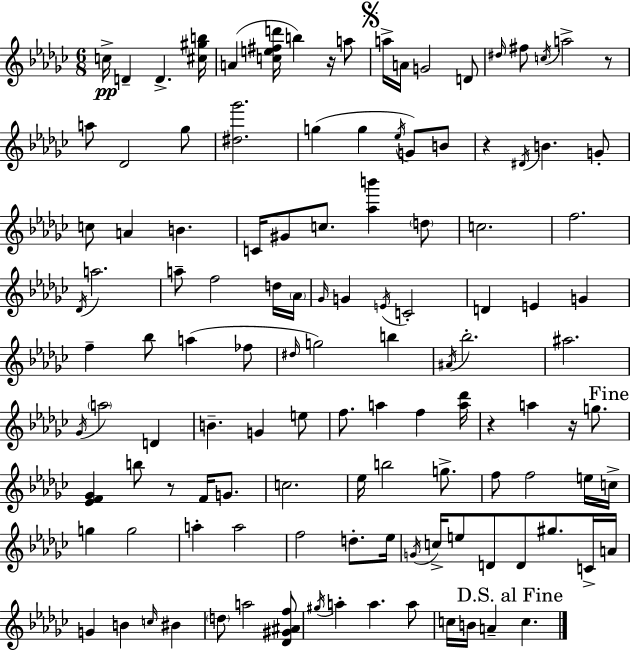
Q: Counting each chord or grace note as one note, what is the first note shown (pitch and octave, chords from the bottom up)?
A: C5